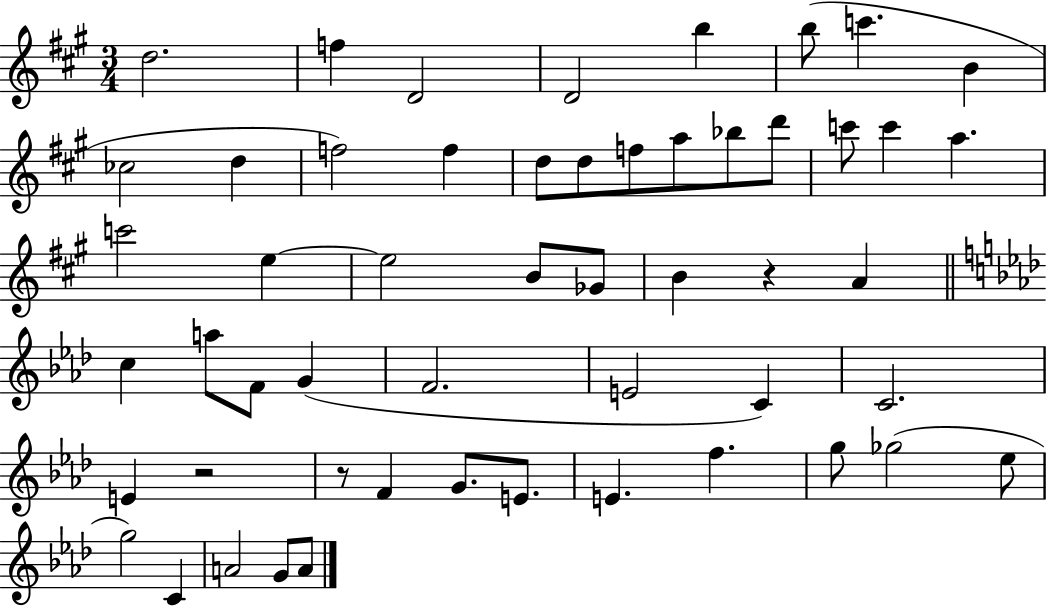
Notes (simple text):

D5/h. F5/q D4/h D4/h B5/q B5/e C6/q. B4/q Cb5/h D5/q F5/h F5/q D5/e D5/e F5/e A5/e Bb5/e D6/e C6/e C6/q A5/q. C6/h E5/q E5/h B4/e Gb4/e B4/q R/q A4/q C5/q A5/e F4/e G4/q F4/h. E4/h C4/q C4/h. E4/q R/h R/e F4/q G4/e. E4/e. E4/q. F5/q. G5/e Gb5/h Eb5/e G5/h C4/q A4/h G4/e A4/e